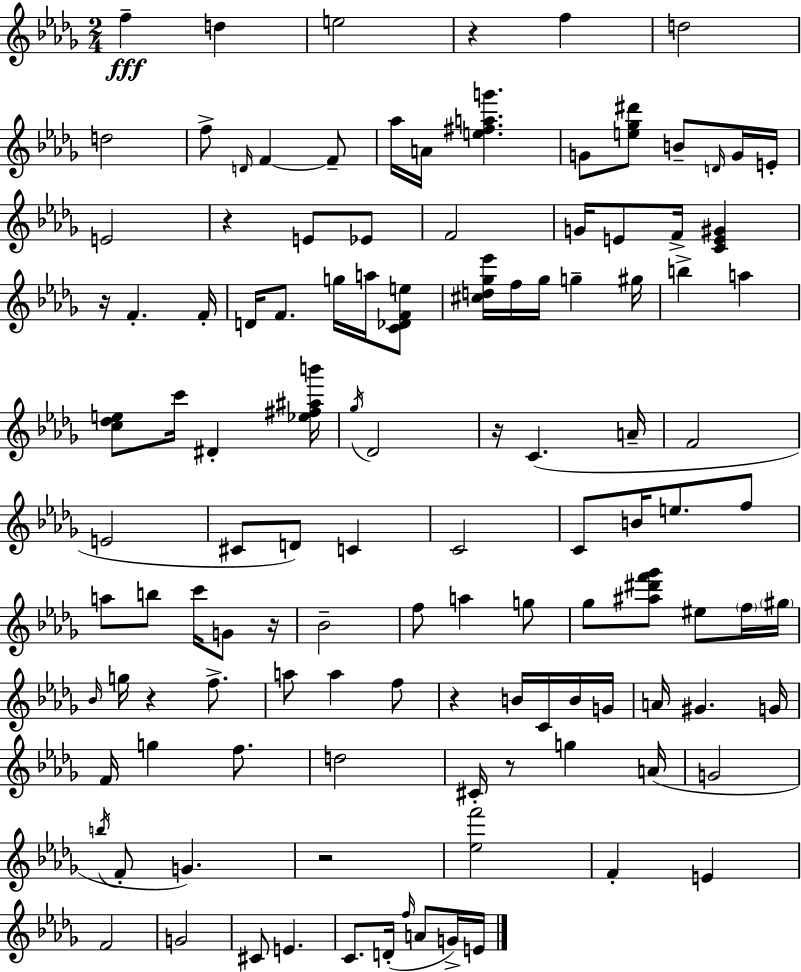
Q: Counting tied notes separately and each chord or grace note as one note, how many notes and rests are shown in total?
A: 118